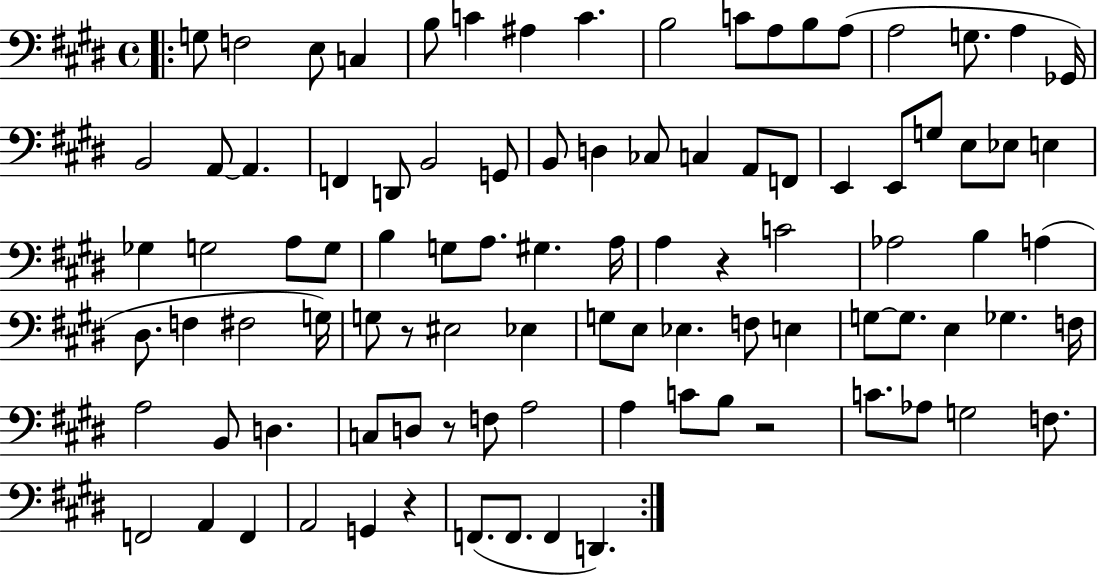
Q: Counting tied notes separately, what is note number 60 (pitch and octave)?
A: Eb3